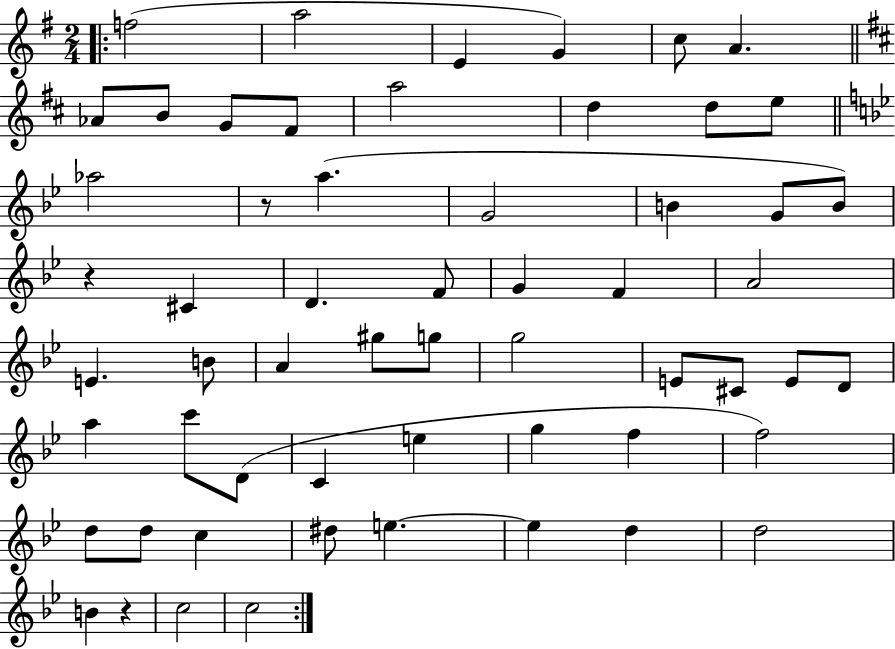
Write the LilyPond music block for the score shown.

{
  \clef treble
  \numericTimeSignature
  \time 2/4
  \key g \major
  \repeat volta 2 { \bar ".|:" f''2( | a''2 | e'4 g'4) | c''8 a'4. | \break \bar "||" \break \key b \minor aes'8 b'8 g'8 fis'8 | a''2 | d''4 d''8 e''8 | \bar "||" \break \key bes \major aes''2 | r8 a''4.( | g'2 | b'4 g'8 b'8) | \break r4 cis'4 | d'4. f'8 | g'4 f'4 | a'2 | \break e'4. b'8 | a'4 gis''8 g''8 | g''2 | e'8 cis'8 e'8 d'8 | \break a''4 c'''8 d'8( | c'4 e''4 | g''4 f''4 | f''2) | \break d''8 d''8 c''4 | dis''8 e''4.~ | e''4 d''4 | d''2 | \break b'4 r4 | c''2 | c''2 | }
}